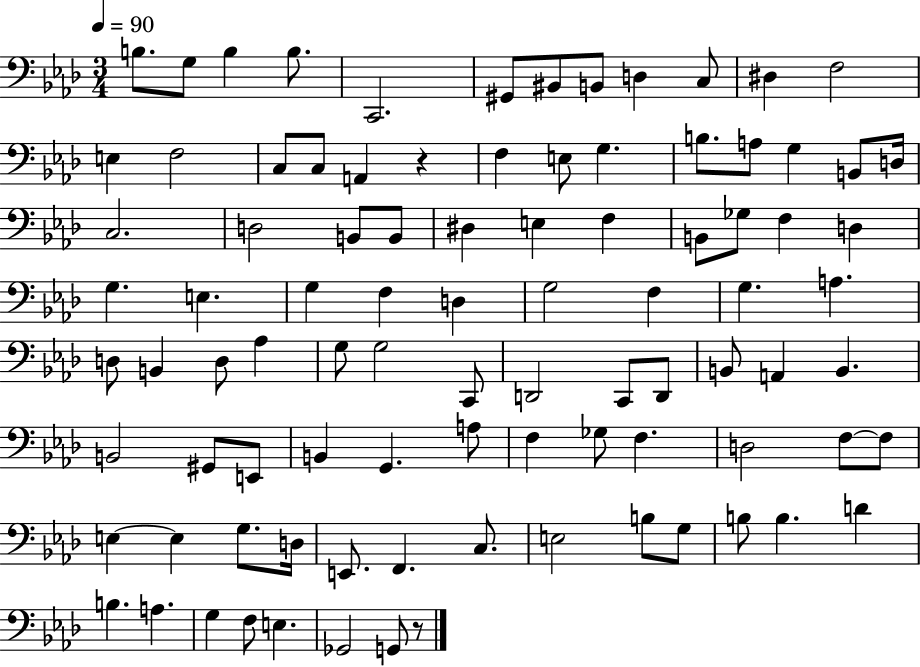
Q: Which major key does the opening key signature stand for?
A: Ab major